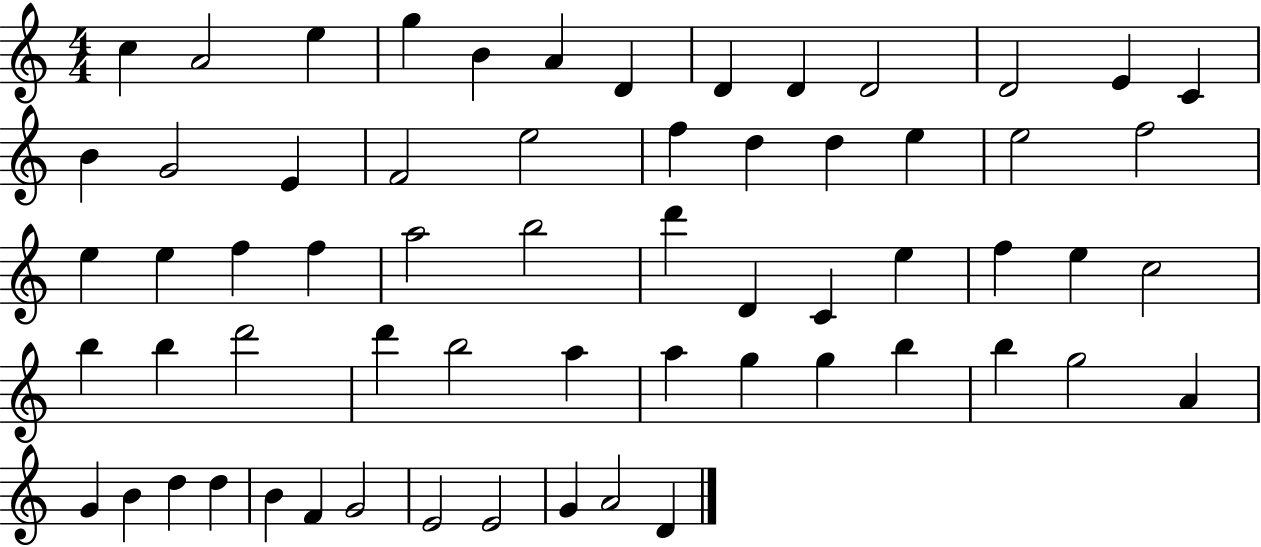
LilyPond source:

{
  \clef treble
  \numericTimeSignature
  \time 4/4
  \key c \major
  c''4 a'2 e''4 | g''4 b'4 a'4 d'4 | d'4 d'4 d'2 | d'2 e'4 c'4 | \break b'4 g'2 e'4 | f'2 e''2 | f''4 d''4 d''4 e''4 | e''2 f''2 | \break e''4 e''4 f''4 f''4 | a''2 b''2 | d'''4 d'4 c'4 e''4 | f''4 e''4 c''2 | \break b''4 b''4 d'''2 | d'''4 b''2 a''4 | a''4 g''4 g''4 b''4 | b''4 g''2 a'4 | \break g'4 b'4 d''4 d''4 | b'4 f'4 g'2 | e'2 e'2 | g'4 a'2 d'4 | \break \bar "|."
}